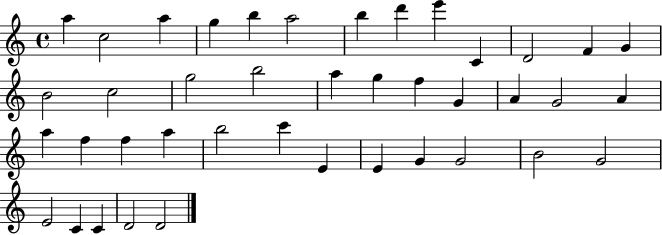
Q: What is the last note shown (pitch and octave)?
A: D4